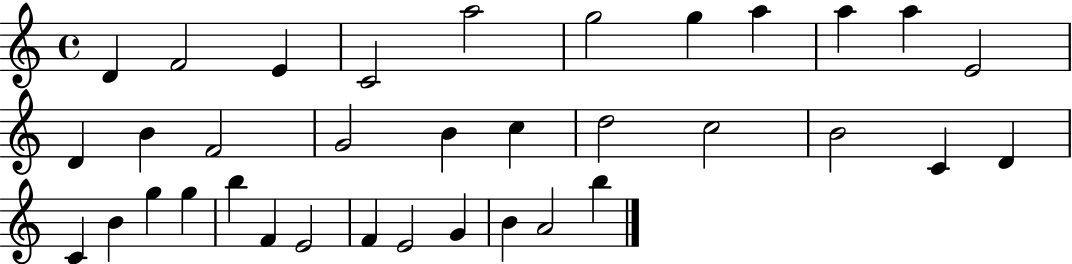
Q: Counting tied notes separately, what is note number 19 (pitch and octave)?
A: C5